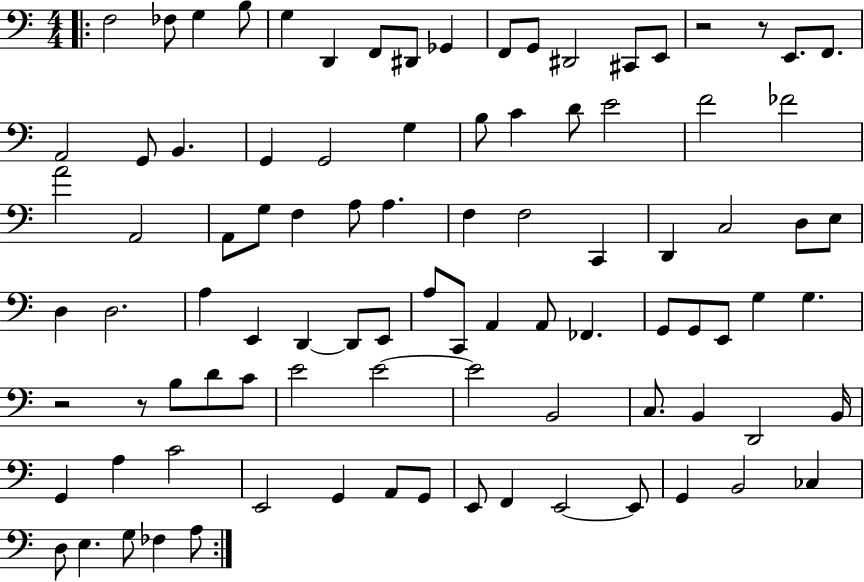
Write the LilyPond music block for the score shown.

{
  \clef bass
  \numericTimeSignature
  \time 4/4
  \key c \major
  \repeat volta 2 { \bar ".|:" f2 fes8 g4 b8 | g4 d,4 f,8 dis,8 ges,4 | f,8 g,8 dis,2 cis,8 e,8 | r2 r8 e,8. f,8. | \break a,2 g,8 b,4. | g,4 g,2 g4 | b8 c'4 d'8 e'2 | f'2 fes'2 | \break a'2 a,2 | a,8 g8 f4 a8 a4. | f4 f2 c,4 | d,4 c2 d8 e8 | \break d4 d2. | a4 e,4 d,4~ d,8 e,8 | a8 c,8 a,4 a,8 fes,4. | g,8 g,8 e,8 g4 g4. | \break r2 r8 b8 d'8 c'8 | e'2 e'2~ | e'2 b,2 | c8. b,4 d,2 b,16 | \break g,4 a4 c'2 | e,2 g,4 a,8 g,8 | e,8 f,4 e,2~ e,8 | g,4 b,2 ces4 | \break d8 e4. g8 fes4 a8 | }
}